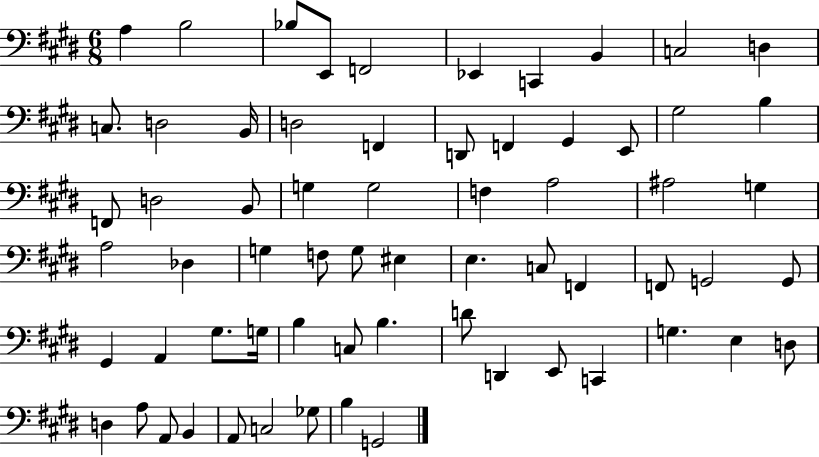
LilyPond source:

{
  \clef bass
  \numericTimeSignature
  \time 6/8
  \key e \major
  a4 b2 | bes8 e,8 f,2 | ees,4 c,4 b,4 | c2 d4 | \break c8. d2 b,16 | d2 f,4 | d,8 f,4 gis,4 e,8 | gis2 b4 | \break f,8 d2 b,8 | g4 g2 | f4 a2 | ais2 g4 | \break a2 des4 | g4 f8 g8 eis4 | e4. c8 f,4 | f,8 g,2 g,8 | \break gis,4 a,4 gis8. g16 | b4 c8 b4. | d'8 d,4 e,8 c,4 | g4. e4 d8 | \break d4 a8 a,8 b,4 | a,8 c2 ges8 | b4 g,2 | \bar "|."
}